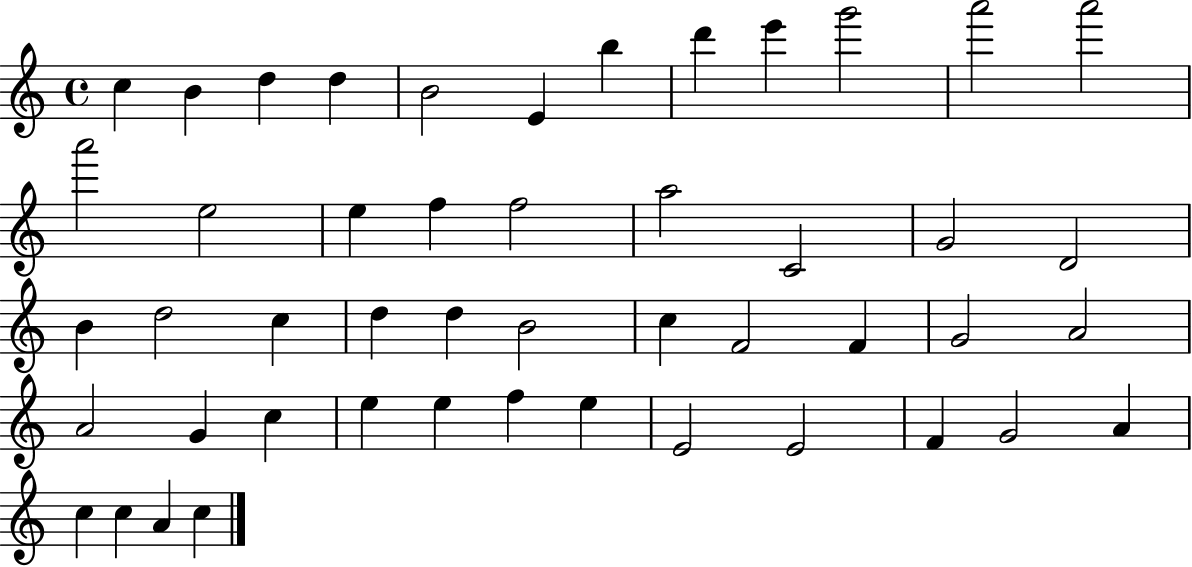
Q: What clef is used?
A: treble